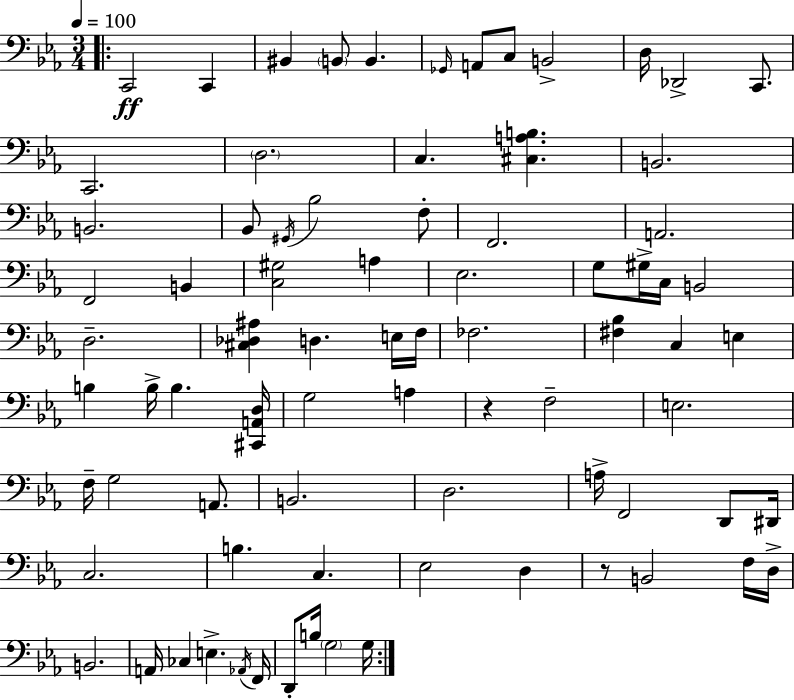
{
  \clef bass
  \numericTimeSignature
  \time 3/4
  \key c \minor
  \tempo 4 = 100
  \repeat volta 2 { \bar ".|:" c,2\ff c,4 | bis,4 \parenthesize b,8 b,4. | \grace { ges,16 } a,8 c8 b,2-> | d16 des,2-> c,8. | \break c,2. | \parenthesize d2. | c4. <cis a b>4. | b,2. | \break b,2. | bes,8 \acciaccatura { gis,16 } bes2 f8-. | f,2. | a,2. | \break f,2 b,4 | <c gis>2 a4 | ees2. | g8 gis16-> c16 b,2 | \break d2.-- | <cis des ais>4 d4. e16 f16 | fes2. | <fis bes>4 c4 e4 | \break b4 b16-> b4. <cis, a, d>16 | g2 a4 | r4 f2-- | e2. | \break f16-- g2 a,8. | b,2. | d2. | a16-> f,2 d,8 dis,16 | \break c2. | b4. c4. | ees2 d4 | r8 b,2 f16 d16-> | \break b,2. | a,16 ces4 e4.-> \acciaccatura { aes,16 } f,16 | d,8-. b16 \parenthesize g2 g16 | }
}